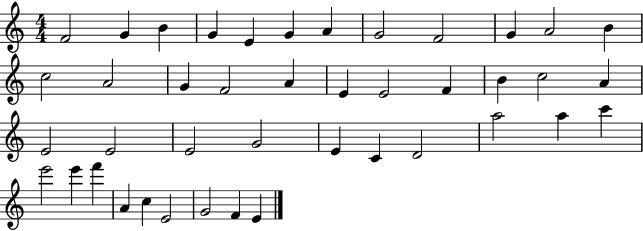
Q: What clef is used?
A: treble